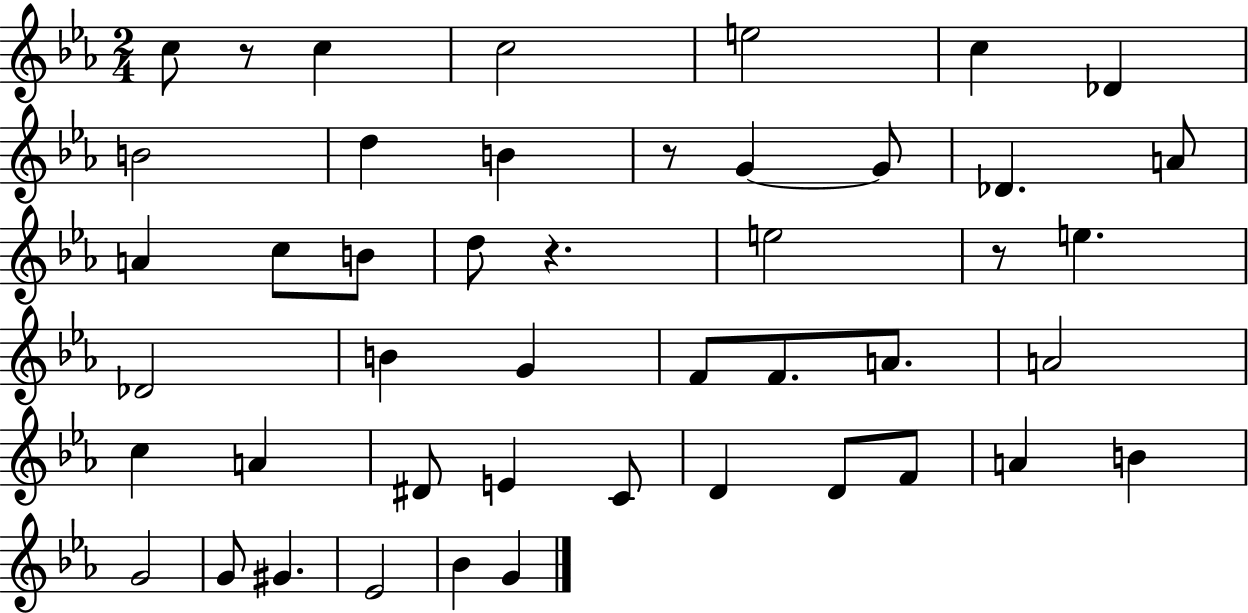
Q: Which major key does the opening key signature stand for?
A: Eb major